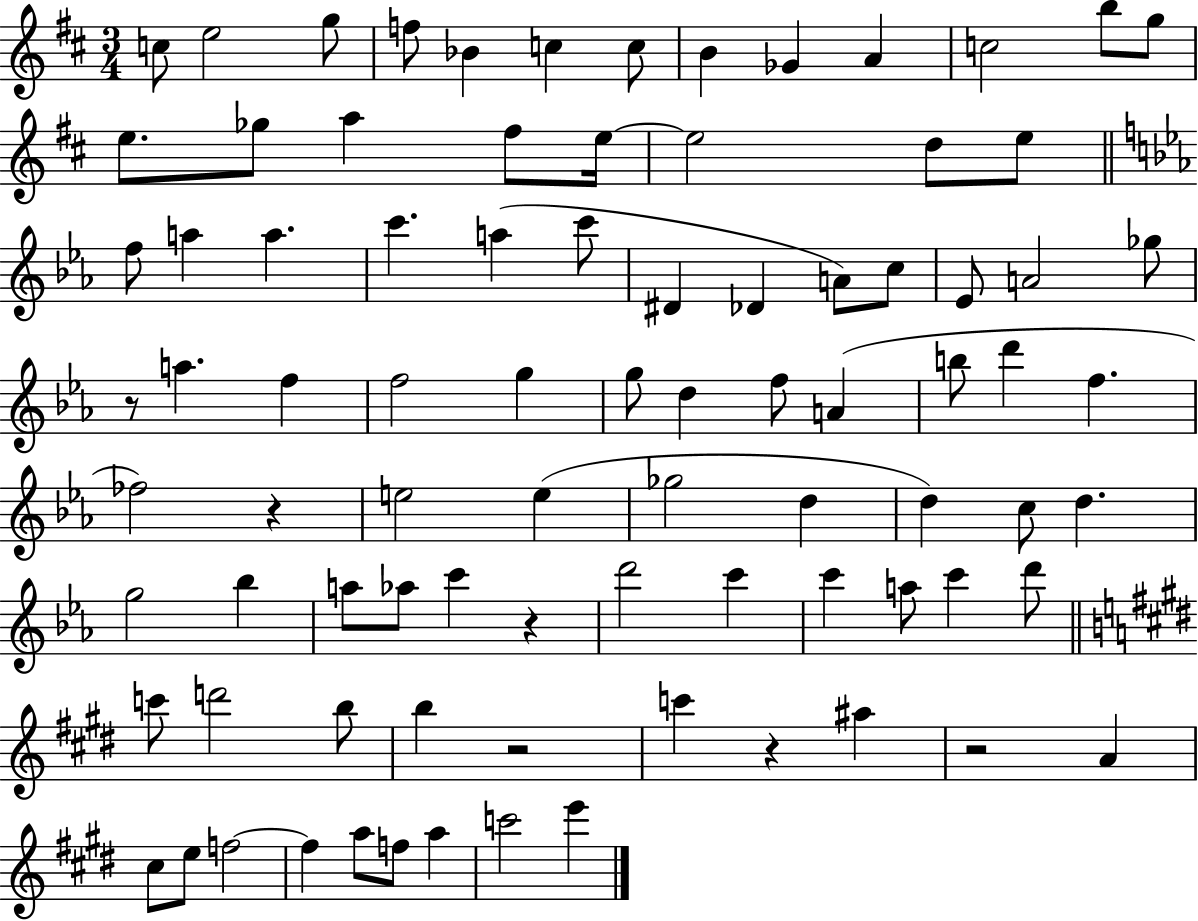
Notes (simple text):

C5/e E5/h G5/e F5/e Bb4/q C5/q C5/e B4/q Gb4/q A4/q C5/h B5/e G5/e E5/e. Gb5/e A5/q F#5/e E5/s E5/h D5/e E5/e F5/e A5/q A5/q. C6/q. A5/q C6/e D#4/q Db4/q A4/e C5/e Eb4/e A4/h Gb5/e R/e A5/q. F5/q F5/h G5/q G5/e D5/q F5/e A4/q B5/e D6/q F5/q. Fb5/h R/q E5/h E5/q Gb5/h D5/q D5/q C5/e D5/q. G5/h Bb5/q A5/e Ab5/e C6/q R/q D6/h C6/q C6/q A5/e C6/q D6/e C6/e D6/h B5/e B5/q R/h C6/q R/q A#5/q R/h A4/q C#5/e E5/e F5/h F5/q A5/e F5/e A5/q C6/h E6/q